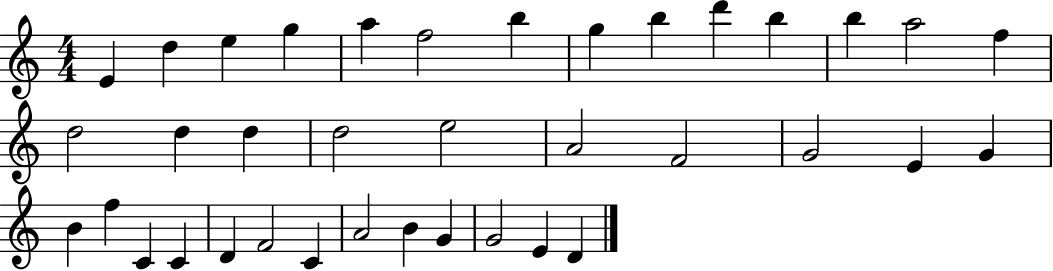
{
  \clef treble
  \numericTimeSignature
  \time 4/4
  \key c \major
  e'4 d''4 e''4 g''4 | a''4 f''2 b''4 | g''4 b''4 d'''4 b''4 | b''4 a''2 f''4 | \break d''2 d''4 d''4 | d''2 e''2 | a'2 f'2 | g'2 e'4 g'4 | \break b'4 f''4 c'4 c'4 | d'4 f'2 c'4 | a'2 b'4 g'4 | g'2 e'4 d'4 | \break \bar "|."
}